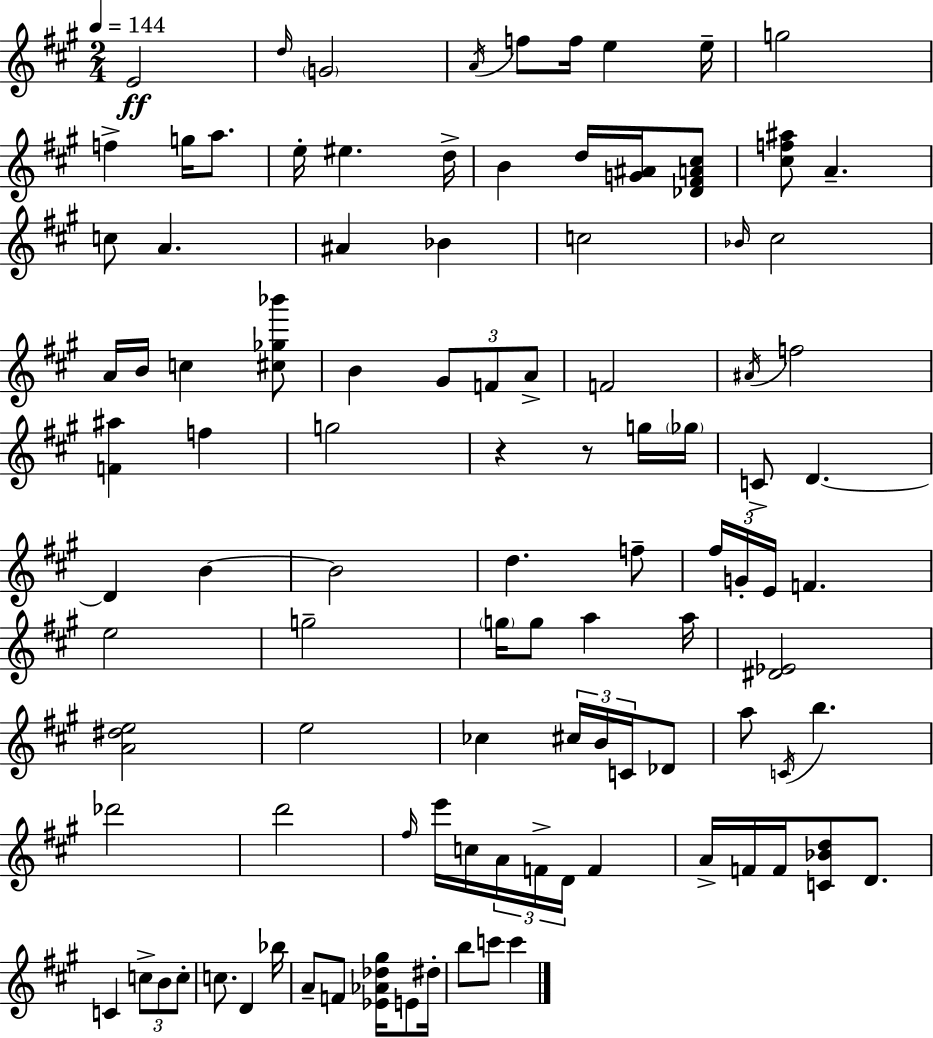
{
  \clef treble
  \numericTimeSignature
  \time 2/4
  \key a \major
  \tempo 4 = 144
  e'2\ff | \grace { d''16 } \parenthesize g'2 | \acciaccatura { a'16 } f''8 f''16 e''4 e''16-- | g''2 | \break f''4-> g''16 a''8. | e''16-. eis''4. d''16-> | b'4 d''16 <g' ais'>16 <des' fis' a' cis''>8 | <cis'' f'' ais''>8 a'4.-- | \break c''8 a'4. | ais'4 bes'4 | c''2 | \grace { bes'16 } cis''2 | \break a'16 b'16 c''4 <cis'' ges'' bes'''>8 | b'4 \tuplet 3/2 { gis'8 f'8 a'8-> } | f'2 | \acciaccatura { ais'16 } f''2 | \break <f' ais''>4 f''4 | g''2 | r4 r8 g''16 \parenthesize ges''16 | c'8-> d'4.~ | \break d'4 b'4~ | b'2 | d''4. f''8-- | \tuplet 3/2 { fis''16 g'16-. e'16 } f'4. | \break e''2 | g''2-- | \parenthesize g''16 g''8 a''4 a''16 | <dis' ees'>2 | \break <a' dis'' e''>2 | e''2 | ces''4 \tuplet 3/2 { cis''16 b'16 c'16 } des'8 | a''8 \acciaccatura { c'16 } b''4. | \break des'''2 | d'''2 | \grace { fis''16 } e'''16 c''16 \tuplet 3/2 { a'16 f'16-> d'16 } f'4 | a'16-> f'16 f'16 <c' bes' d''>8 d'8. | \break c'4 \tuplet 3/2 { c''8-> b'8 c''8-. } | c''8. d'4 bes''16 | a'8-- f'8 <ees' aes' des'' gis''>16 e'8 dis''16-. | b''8 c'''8 c'''4 | \break \bar "|."
}